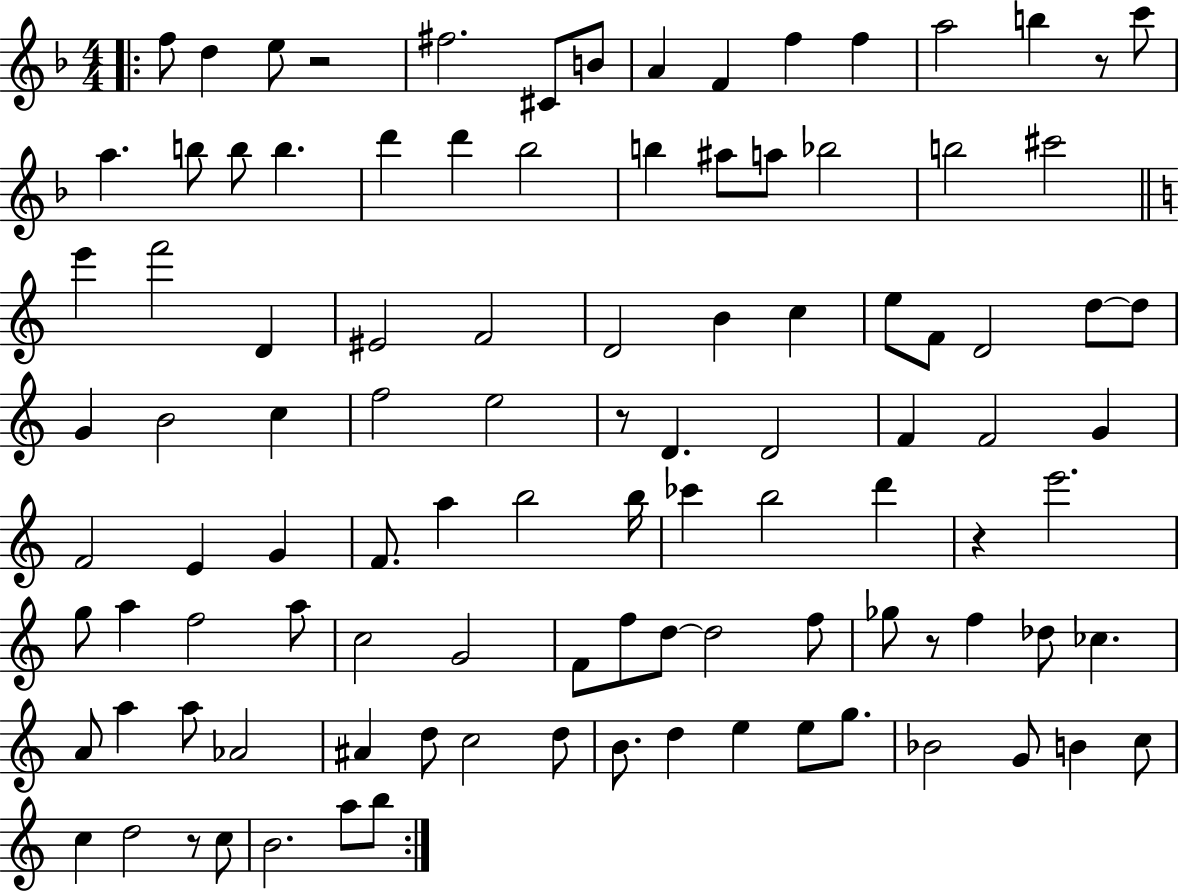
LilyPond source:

{
  \clef treble
  \numericTimeSignature
  \time 4/4
  \key f \major
  \repeat volta 2 { \bar ".|:" f''8 d''4 e''8 r2 | fis''2. cis'8 b'8 | a'4 f'4 f''4 f''4 | a''2 b''4 r8 c'''8 | \break a''4. b''8 b''8 b''4. | d'''4 d'''4 bes''2 | b''4 ais''8 a''8 bes''2 | b''2 cis'''2 | \break \bar "||" \break \key c \major e'''4 f'''2 d'4 | eis'2 f'2 | d'2 b'4 c''4 | e''8 f'8 d'2 d''8~ d''8 | \break g'4 b'2 c''4 | f''2 e''2 | r8 d'4. d'2 | f'4 f'2 g'4 | \break f'2 e'4 g'4 | f'8. a''4 b''2 b''16 | ces'''4 b''2 d'''4 | r4 e'''2. | \break g''8 a''4 f''2 a''8 | c''2 g'2 | f'8 f''8 d''8~ d''2 f''8 | ges''8 r8 f''4 des''8 ces''4. | \break a'8 a''4 a''8 aes'2 | ais'4 d''8 c''2 d''8 | b'8. d''4 e''4 e''8 g''8. | bes'2 g'8 b'4 c''8 | \break c''4 d''2 r8 c''8 | b'2. a''8 b''8 | }
}